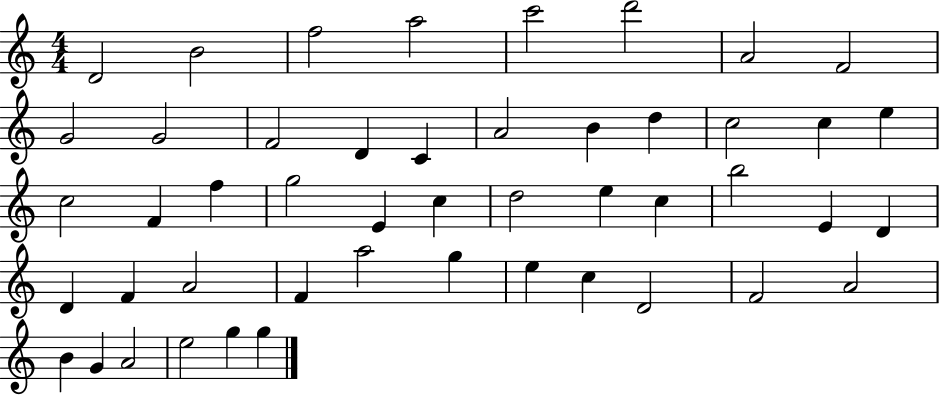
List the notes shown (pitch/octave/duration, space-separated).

D4/h B4/h F5/h A5/h C6/h D6/h A4/h F4/h G4/h G4/h F4/h D4/q C4/q A4/h B4/q D5/q C5/h C5/q E5/q C5/h F4/q F5/q G5/h E4/q C5/q D5/h E5/q C5/q B5/h E4/q D4/q D4/q F4/q A4/h F4/q A5/h G5/q E5/q C5/q D4/h F4/h A4/h B4/q G4/q A4/h E5/h G5/q G5/q